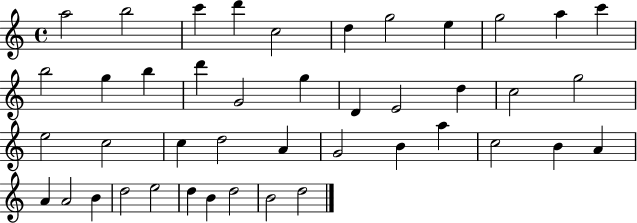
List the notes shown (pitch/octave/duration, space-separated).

A5/h B5/h C6/q D6/q C5/h D5/q G5/h E5/q G5/h A5/q C6/q B5/h G5/q B5/q D6/q G4/h G5/q D4/q E4/h D5/q C5/h G5/h E5/h C5/h C5/q D5/h A4/q G4/h B4/q A5/q C5/h B4/q A4/q A4/q A4/h B4/q D5/h E5/h D5/q B4/q D5/h B4/h D5/h